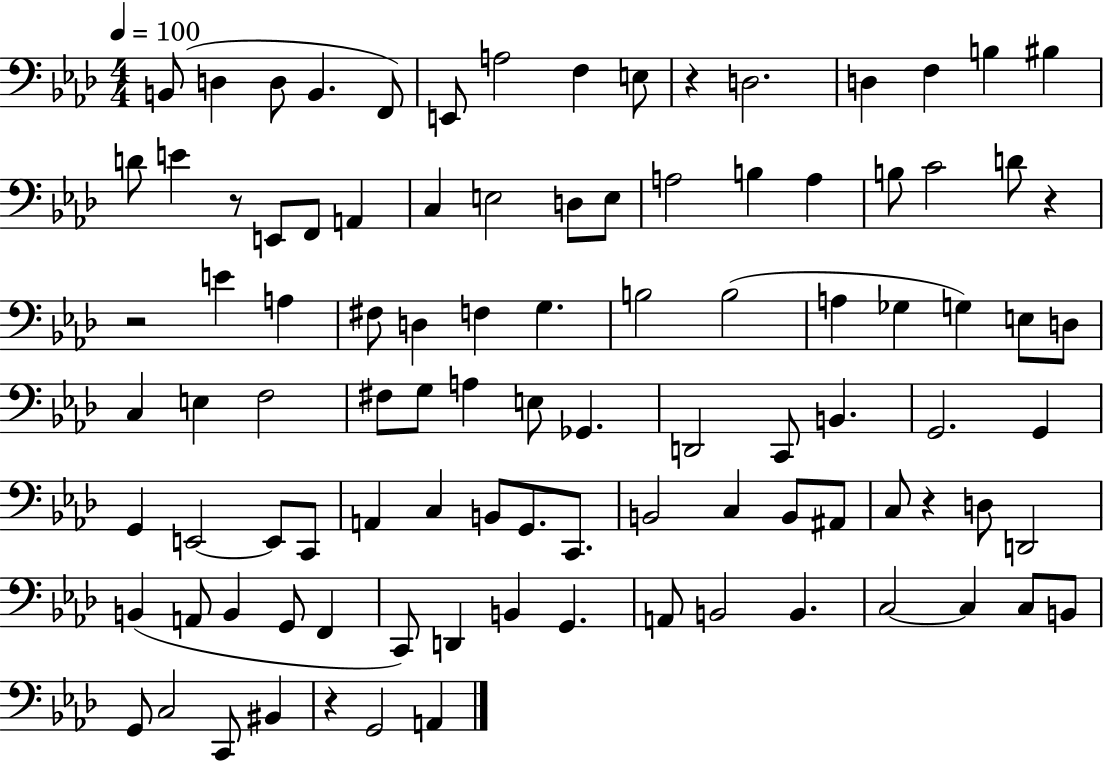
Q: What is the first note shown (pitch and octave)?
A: B2